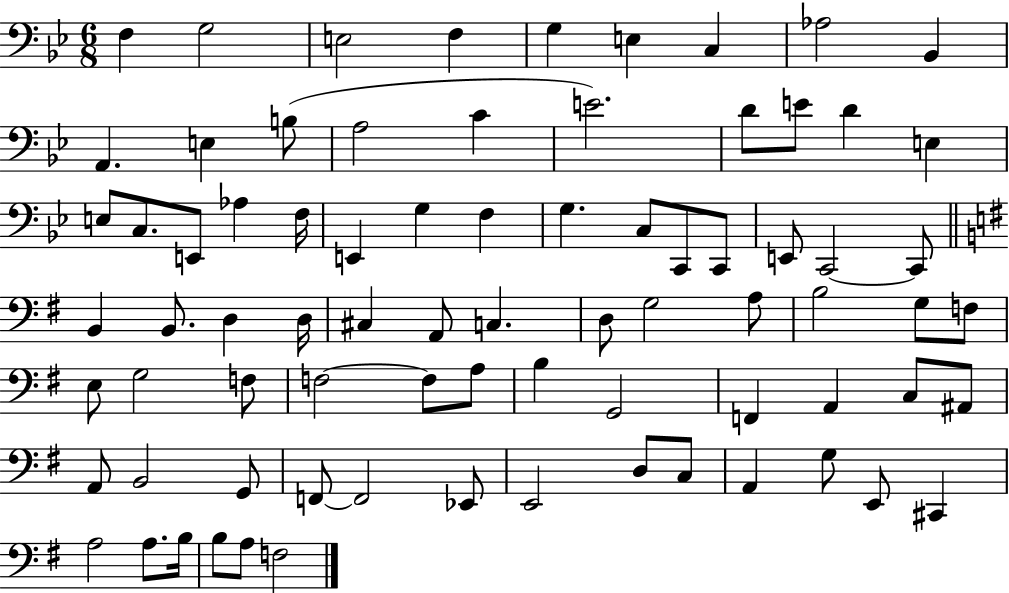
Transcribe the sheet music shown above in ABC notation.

X:1
T:
M:6/8
L:1/8
K:Bb clef=bass
F,2 G,4 | =E,4 F,2 | G,2 =E,2 C,2 | _A,4 B,,2 |
A,,3 =E,2 (=B, | A,4 C2 | =E6) | D =E D2 =E,2 |
=E, C,3/2 =E,, _A,2 F,/2 | =E,,2 G,2 F,2 | G,3 C, C,, C,, | =E,, C,,4- C,, ||
K:G clef=bass
B,,2 B,,3/2 D,2 D,/2 | ^C,2 A,, =C,3 | D, G,4 A, | B,4 G, =F, |
E, G,4 =F, | =F,4- =F, A, | B,2 G,,4 | =F,,2 A,,2 C, ^A,, |
A,, B,,4 G,, | =F,,- =F,,4 _E,, | E,,4 D, C, | A,,2 G, E,, ^C,,2 |
A,4 A,3/2 B,/2 | B, A, =F,4 |]